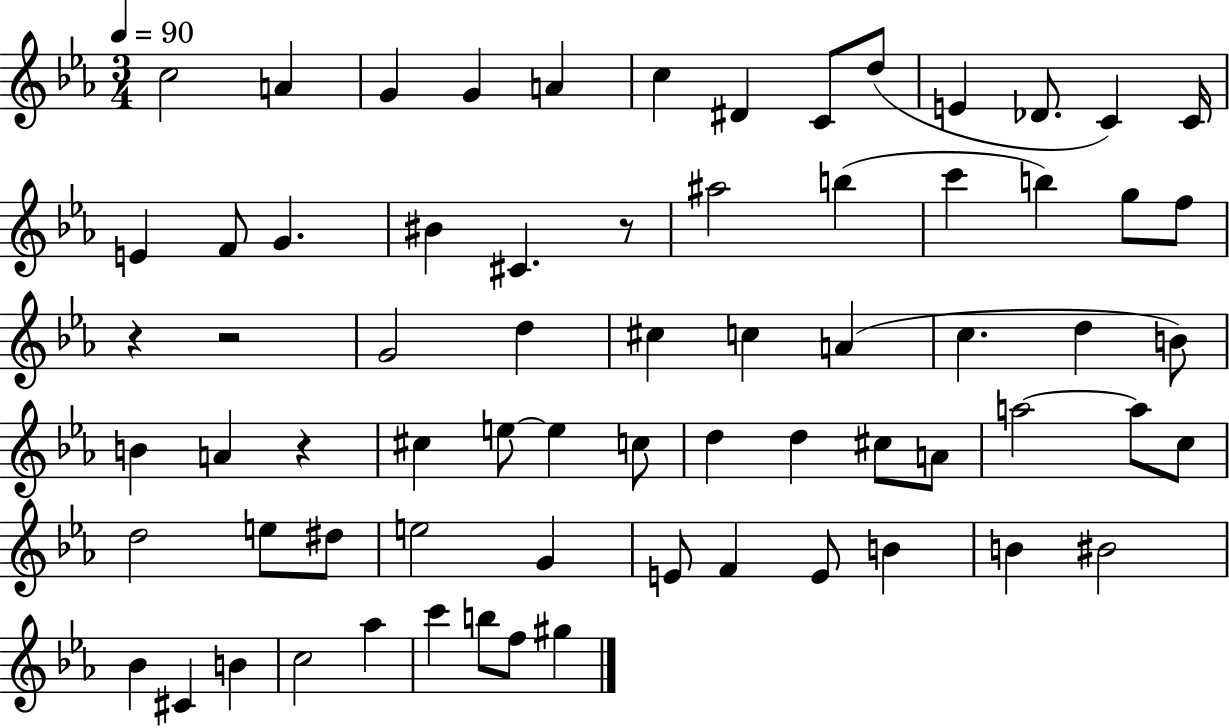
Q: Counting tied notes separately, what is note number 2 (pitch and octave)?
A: A4